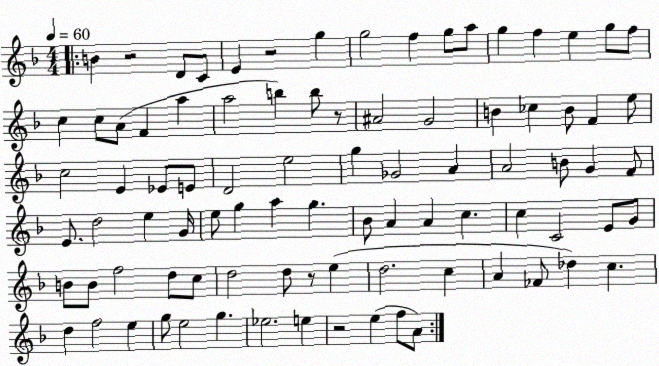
X:1
T:
M:4/4
L:1/8
Q:1/4=60
K:F
|: =B2 z4 D C | E2 z4 g2 | g4 f2 g a | g2 f2 e2 g f |
c2 c (A F2 a2 | a4 =b2) =b z | ^A4 G4 | =B2 _c2 =B F2 e |
c4 E2 _E =E | D4 e4 | g2 _G4 A2 | A4 =B G2 F |
E3/2 d4 e2 G/2 | e g2 a2 g3 | B A2 A2 c3 | c2 C4 E G |
=B =B f4 d c | d4 d z (e2 | d6 c2 | A2 _F _d2) c3 |
d2 f4 e2 | g e4 g3 | _e6 =e2 | z4 (e2 f A) :|